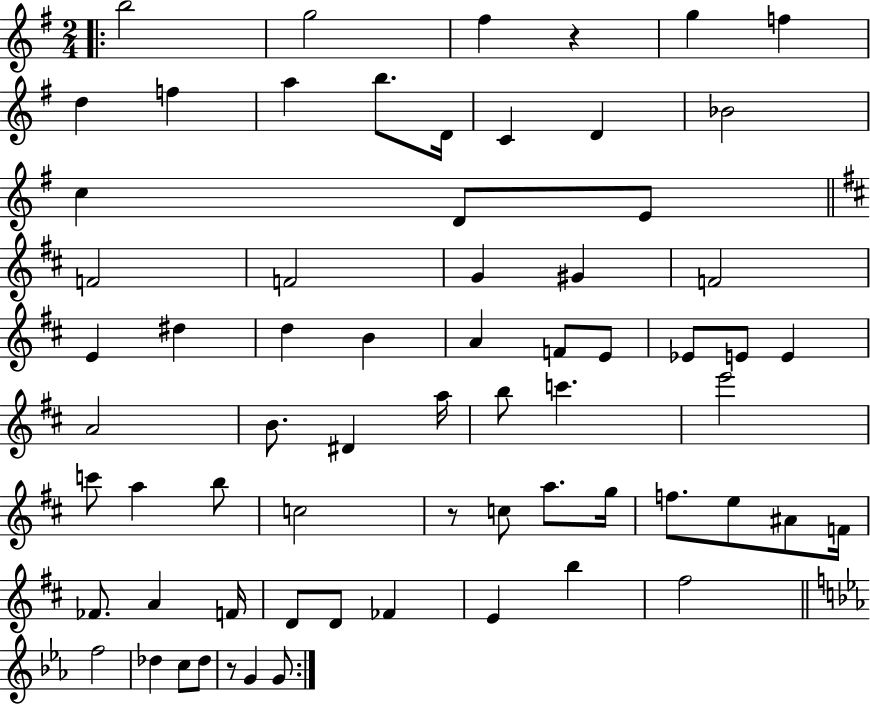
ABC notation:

X:1
T:
M:2/4
L:1/8
K:G
|: b4 | g4 | f2 z2 | g2 =f2 |
d2 =f2 | a2 b3/2 D/2 | C2 D2 | _B4 |
c2 D E ||
K:D
=F4 | =F4 | G2 ^G2 | =F4 |
E2 ^d2 | d2 B2 | A2 =F E | _E =E =E2 |
A4 | B3/2 ^D2 a/2 | b =c'3 | e'4 |
=c' a2 b | =c4 | z =c a3/2 g/2 | =f3/2 e ^A =F/2 |
_F3/2 A2 =F/2 | D D _F2 | E2 b2 | f4 ||
K:Eb
f4 | _d2 c _d | z G2 G :|